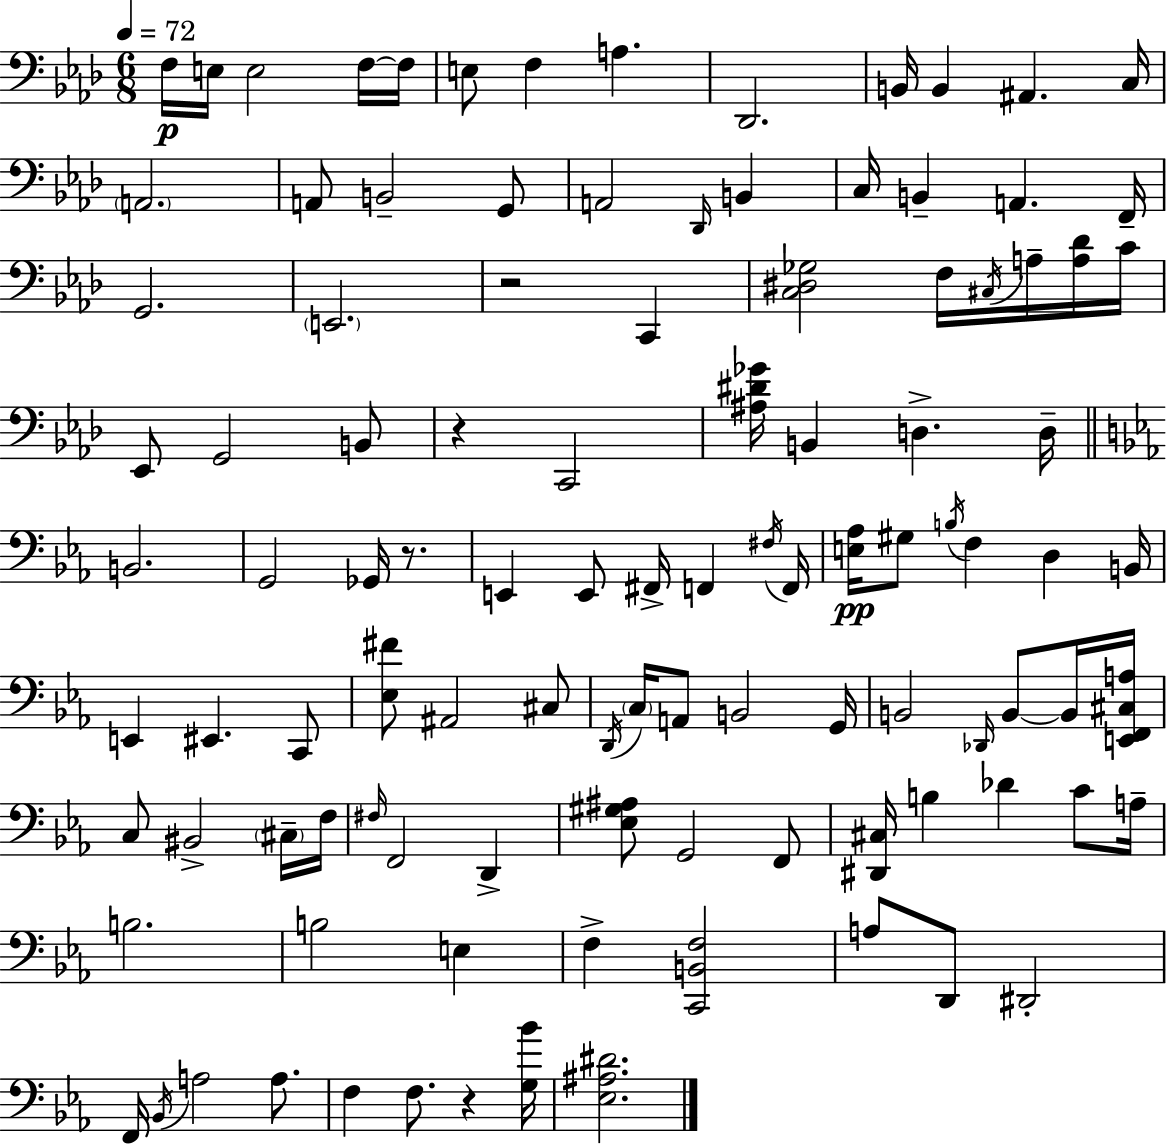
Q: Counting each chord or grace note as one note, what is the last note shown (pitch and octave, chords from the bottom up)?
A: [Eb3,A#3,D#4]